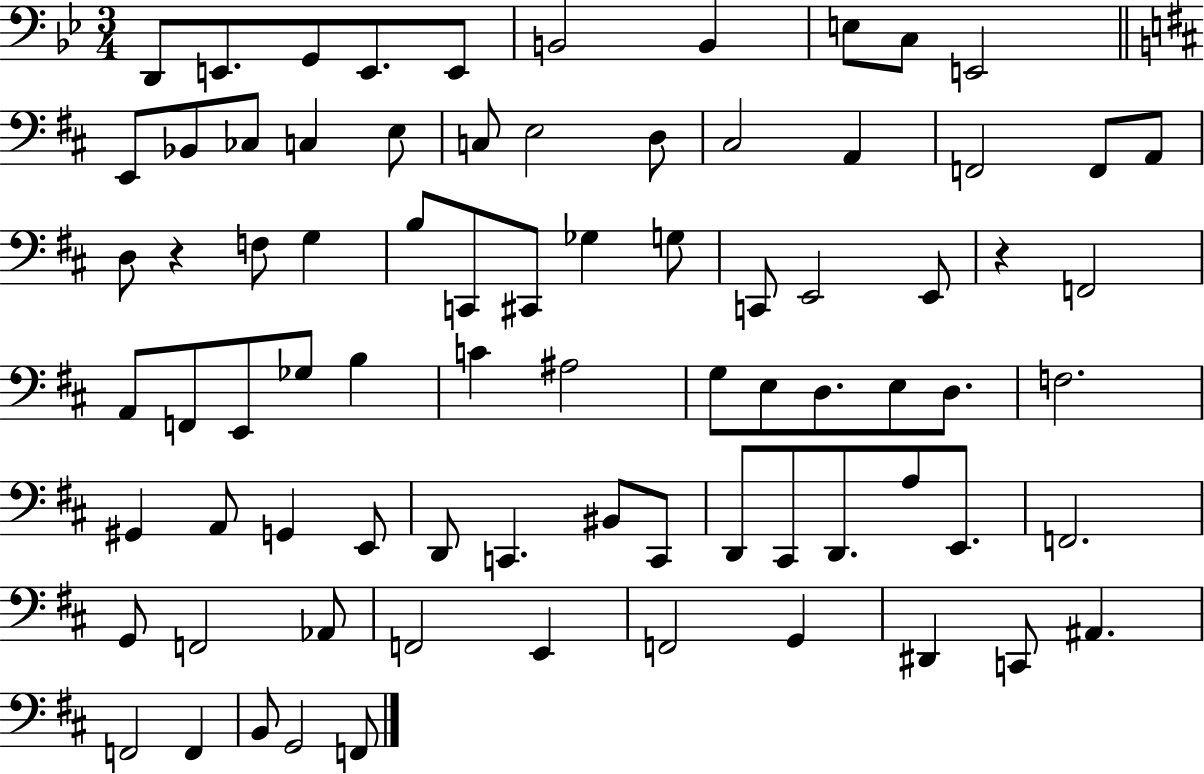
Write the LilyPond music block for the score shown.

{
  \clef bass
  \numericTimeSignature
  \time 3/4
  \key bes \major
  d,8 e,8. g,8 e,8. e,8 | b,2 b,4 | e8 c8 e,2 | \bar "||" \break \key b \minor e,8 bes,8 ces8 c4 e8 | c8 e2 d8 | cis2 a,4 | f,2 f,8 a,8 | \break d8 r4 f8 g4 | b8 c,8 cis,8 ges4 g8 | c,8 e,2 e,8 | r4 f,2 | \break a,8 f,8 e,8 ges8 b4 | c'4 ais2 | g8 e8 d8. e8 d8. | f2. | \break gis,4 a,8 g,4 e,8 | d,8 c,4. bis,8 c,8 | d,8 cis,8 d,8. a8 e,8. | f,2. | \break g,8 f,2 aes,8 | f,2 e,4 | f,2 g,4 | dis,4 c,8 ais,4. | \break f,2 f,4 | b,8 g,2 f,8 | \bar "|."
}